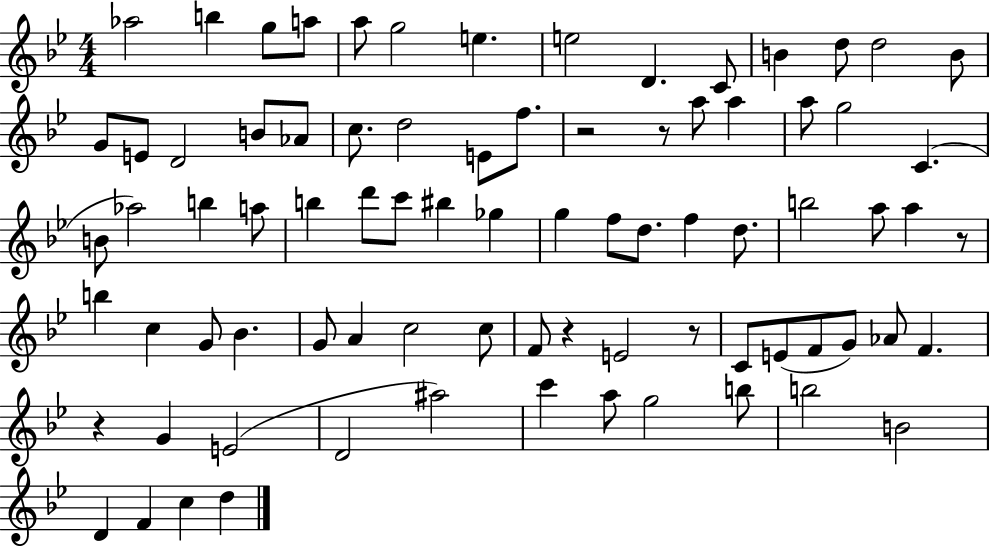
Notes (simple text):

Ab5/h B5/q G5/e A5/e A5/e G5/h E5/q. E5/h D4/q. C4/e B4/q D5/e D5/h B4/e G4/e E4/e D4/h B4/e Ab4/e C5/e. D5/h E4/e F5/e. R/h R/e A5/e A5/q A5/e G5/h C4/q. B4/e Ab5/h B5/q A5/e B5/q D6/e C6/e B#5/q Gb5/q G5/q F5/e D5/e. F5/q D5/e. B5/h A5/e A5/q R/e B5/q C5/q G4/e Bb4/q. G4/e A4/q C5/h C5/e F4/e R/q E4/h R/e C4/e E4/e F4/e G4/e Ab4/e F4/q. R/q G4/q E4/h D4/h A#5/h C6/q A5/e G5/h B5/e B5/h B4/h D4/q F4/q C5/q D5/q